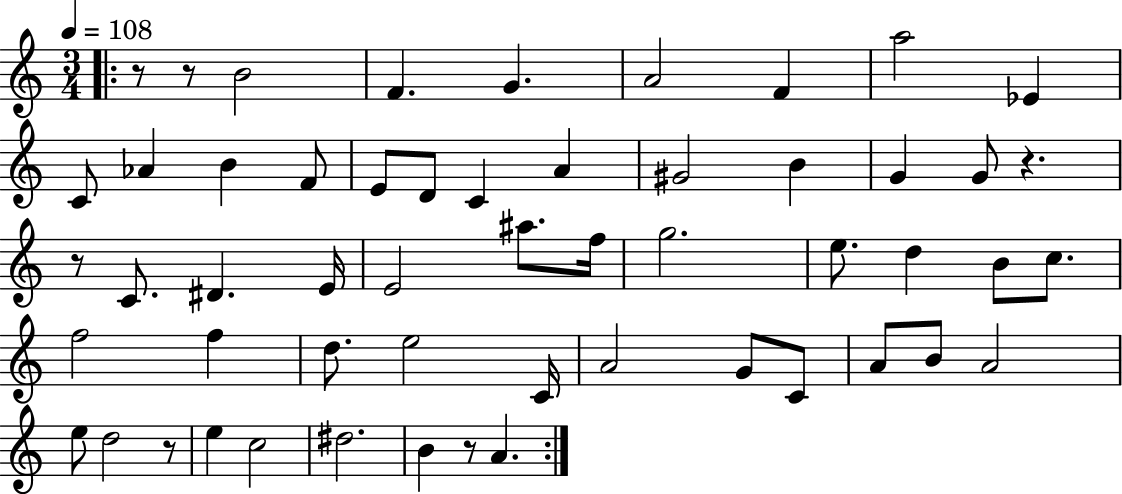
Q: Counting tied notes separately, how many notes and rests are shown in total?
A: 54